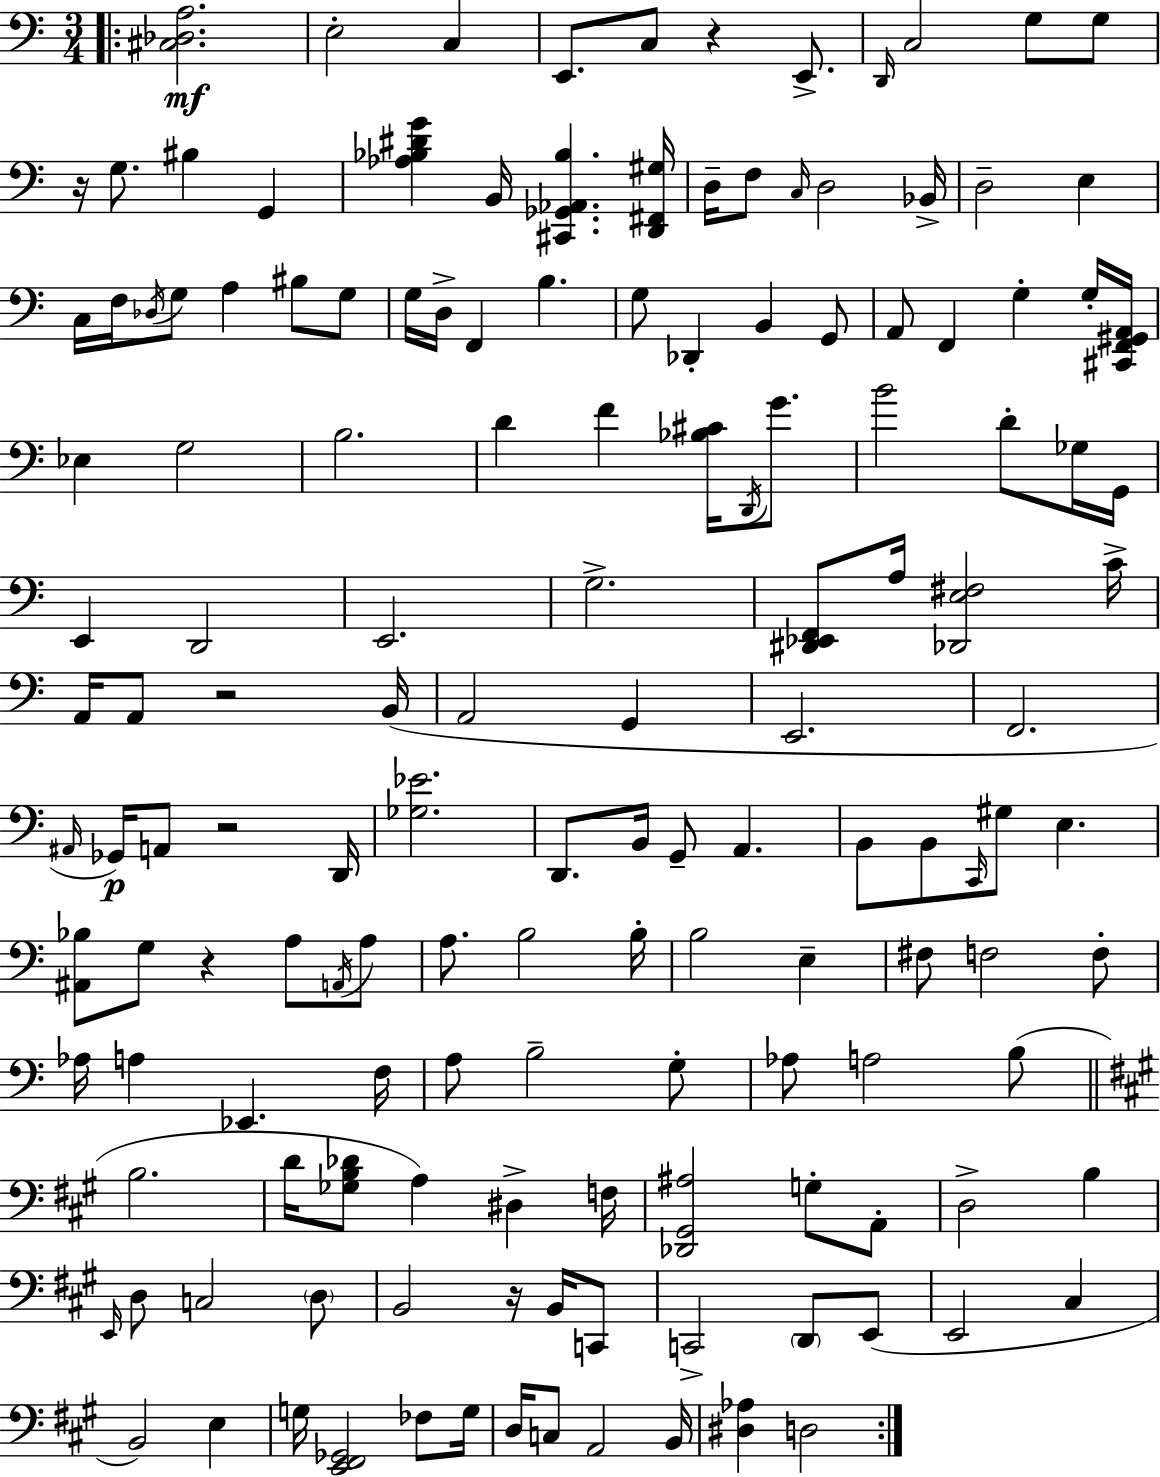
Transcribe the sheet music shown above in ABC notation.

X:1
T:
M:3/4
L:1/8
K:C clef=bass
|: !mf![^C,_D,A,]6 | .E,4 C,2 | E,,3/2 C, z2 !accent!E,,3/2 | {D,,/2} C,4 G, G, |
z/2 G,3/2 ^B,2 G,,2 | [_A,_B,^DG]2 =B,,/2 [^C,,_G,,_A,,_B,]3 [=D,,^F,,^G,]/2 | !tenuto!D,/2 F, {C,/2} D,4 !accent!_B,,/2 | !tenuto!D,4 E,2 |
C,/2 F,/2 {/_D,/2} G, A,2 ^B, G, | G,/2 !accent!D,/2 F,,2 B,3 | G, ._D,,2 B,,2 G,, | A,, F,,2 .G,2 .G,/2 [^C,,F,,^G,,A,,]/2 |
_E,2 G,4 | B,6 | D2 F2 [_B,^C]/2 {/D,,/2} G3/2 | B4 .D _G,/2 =G,,/2 |
E,,2 D,,4 | E,,6 | !accent!G,6 | [^D,,_E,,F,,] A,/2 [_D,,=E,^F,]4 !accent!C/2 |
A,,/2 A,, z4 (B,,/2 | A,,4 G,,2 | E,,6 | F,,6 |
{^A,,/2} !p!_G,,/2) =A,, z4 D,,/2 | [_G,_E]6 | D,,3/2 B,,/2 !tenuto!G,, A,,3 | B,, B,, {C,,/2} ^G, E,3 |
[^A,,_B,] G, z2 =A, {/=A,,/2} =A, | A,3/2 B,4 .B,/2 | B,4 !tenuto!E,2 | ^F, =F,4 .=F, |
_A,/2 =A,2 _E,,3 F,/2 | A, !tenuto!B,4 .G, | _A, =A,4 (B, ||
K:A clef=bass
B,6 | D/2 [_G,B,_D] A,2) !accent!^D,2 =F,/2 | [_D,,G,,^A,]4 .=G, .=A,, | !accent!D,4 B,2 |
{E,,/2} D, =C,4 D, | B,,4 z/2 B,,/2 =C,, | !accent!=C,,4 D,, (E,, | E,,4 C,2 |
B,,4) E,2 | =G,/2 [E,,F,,_G,,]4 _F, =G,/2 | D,/2 =C, A,,4 B,,/2 | [^D,_A,]2 =D,4 :|